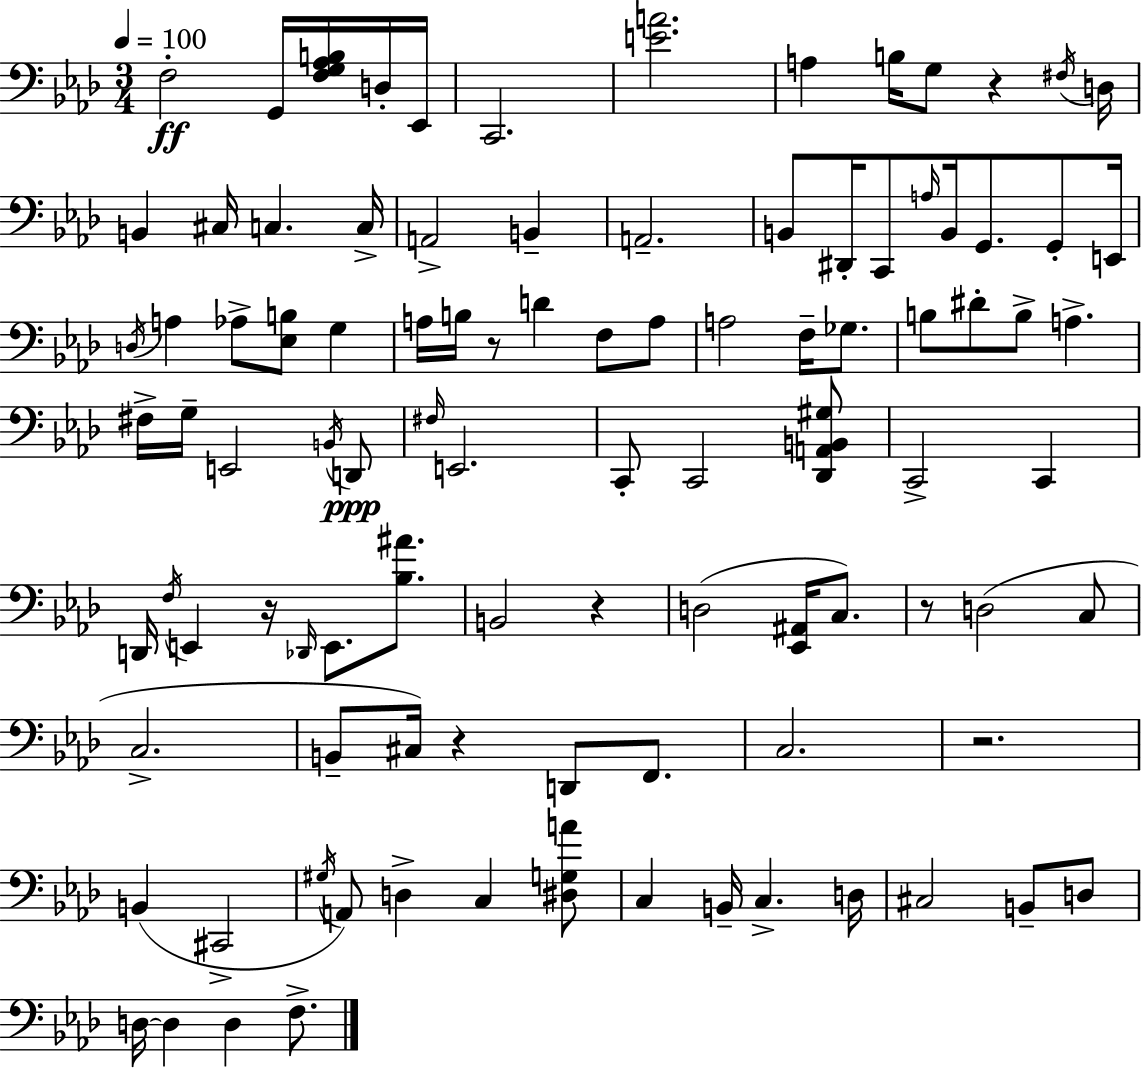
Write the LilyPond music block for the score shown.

{
  \clef bass
  \numericTimeSignature
  \time 3/4
  \key f \minor
  \tempo 4 = 100
  f2-.\ff g,16 <f g aes b>16 d16-. ees,16 | c,2. | <e' a'>2. | a4 b16 g8 r4 \acciaccatura { fis16 } d16 | \break b,4 cis16 c4. c16-> | a,2-> b,4-- | a,2.-- | b,8 dis,16-. c,8 \grace { a16 } b,16 g,8. g,8-. e,16 | \break \acciaccatura { d16 } a4 aes8-> <ees b>8 g4 | a16 b16 r8 d'4 f8 a8 | a2 f16-- ges8. | b8 dis'8-. b8-> a4.-> | \break fis16-> g16-- e,2 \acciaccatura { b,16 }\ppp d,8 | \grace { fis16 } e,2. | c,8-. c,2 <des, a, b, gis>8 | c,2-> c,4 | \break d,16 \acciaccatura { f16 } e,4 r16 \grace { des,16 } e,8. <bes ais'>8. | b,2 r4 | d2( <ees, ais,>16 c8.) | r8 d2( c8 | \break c2.-> | b,8-- cis16) r4 d,8 f,8. | c2. | r2. | \break b,4( cis,2-> | \acciaccatura { gis16 } a,8) d4-> c4 <dis g a'>8 | c4 b,16-- c4.-> d16 | cis2 b,8-- d8 | \break d16~ d4 d4 f8.-> | \bar "|."
}